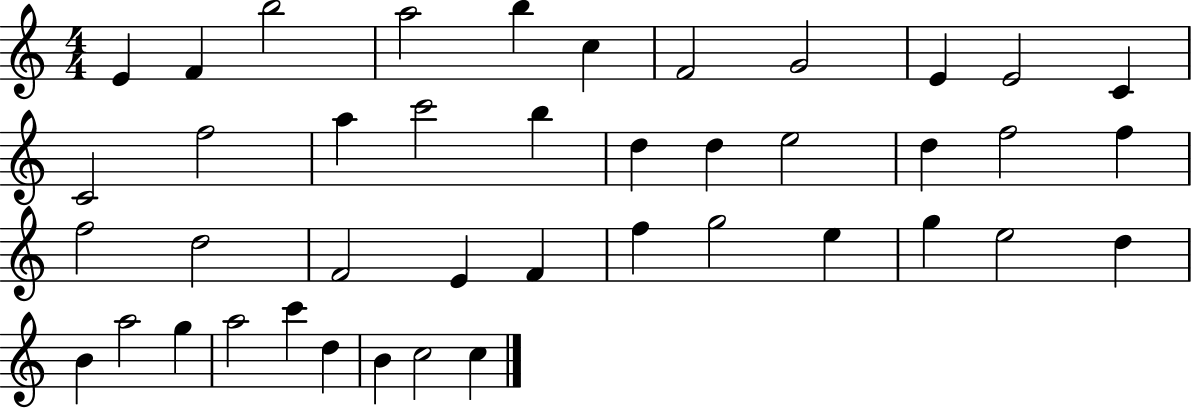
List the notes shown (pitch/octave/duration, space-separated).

E4/q F4/q B5/h A5/h B5/q C5/q F4/h G4/h E4/q E4/h C4/q C4/h F5/h A5/q C6/h B5/q D5/q D5/q E5/h D5/q F5/h F5/q F5/h D5/h F4/h E4/q F4/q F5/q G5/h E5/q G5/q E5/h D5/q B4/q A5/h G5/q A5/h C6/q D5/q B4/q C5/h C5/q